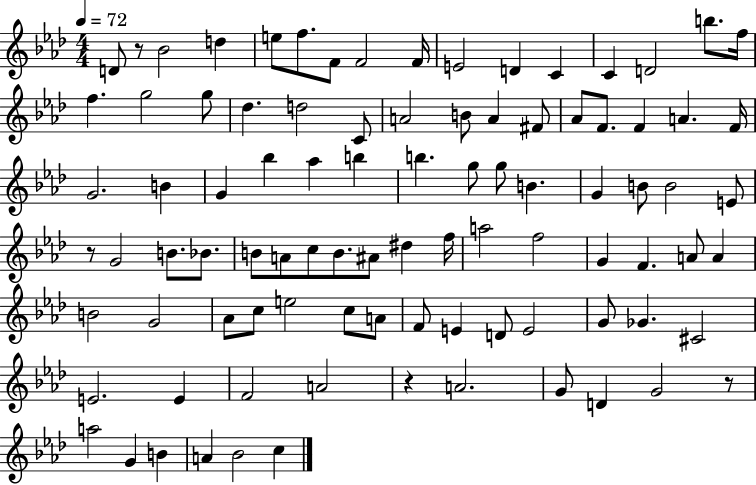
{
  \clef treble
  \numericTimeSignature
  \time 4/4
  \key aes \major
  \tempo 4 = 72
  d'8 r8 bes'2 d''4 | e''8 f''8. f'8 f'2 f'16 | e'2 d'4 c'4 | c'4 d'2 b''8. f''16 | \break f''4. g''2 g''8 | des''4. d''2 c'8 | a'2 b'8 a'4 fis'8 | aes'8 f'8. f'4 a'4. f'16 | \break g'2. b'4 | g'4 bes''4 aes''4 b''4 | b''4. g''8 g''8 b'4. | g'4 b'8 b'2 e'8 | \break r8 g'2 b'8. bes'8. | b'8 a'8 c''8 b'8. ais'8 dis''4 f''16 | a''2 f''2 | g'4 f'4. a'8 a'4 | \break b'2 g'2 | aes'8 c''8 e''2 c''8 a'8 | f'8 e'4 d'8 e'2 | g'8 ges'4. cis'2 | \break e'2. e'4 | f'2 a'2 | r4 a'2. | g'8 d'4 g'2 r8 | \break a''2 g'4 b'4 | a'4 bes'2 c''4 | \bar "|."
}